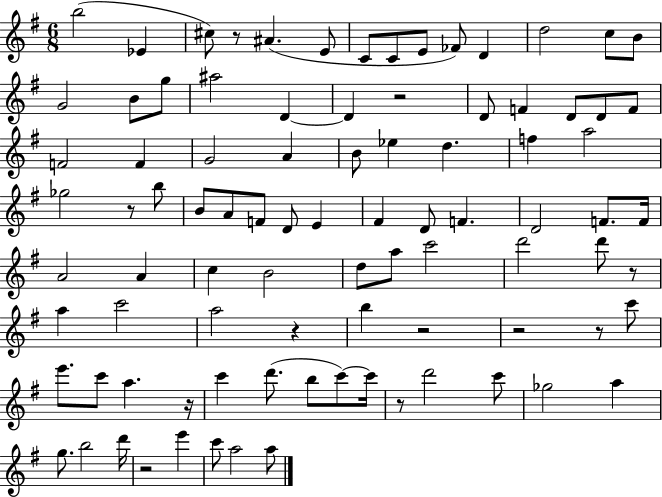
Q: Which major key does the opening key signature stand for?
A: G major